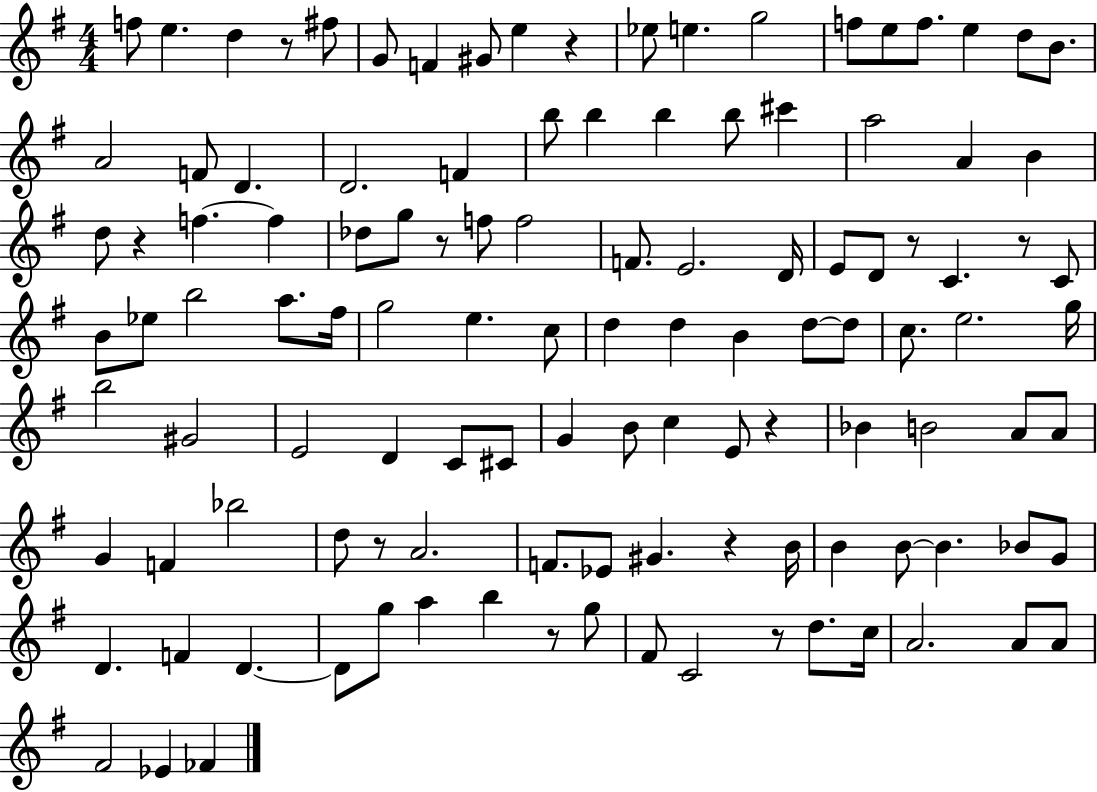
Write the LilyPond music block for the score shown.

{
  \clef treble
  \numericTimeSignature
  \time 4/4
  \key g \major
  f''8 e''4. d''4 r8 fis''8 | g'8 f'4 gis'8 e''4 r4 | ees''8 e''4. g''2 | f''8 e''8 f''8. e''4 d''8 b'8. | \break a'2 f'8 d'4. | d'2. f'4 | b''8 b''4 b''4 b''8 cis'''4 | a''2 a'4 b'4 | \break d''8 r4 f''4.~ f''4 | des''8 g''8 r8 f''8 f''2 | f'8. e'2. d'16 | e'8 d'8 r8 c'4. r8 c'8 | \break b'8 ees''8 b''2 a''8. fis''16 | g''2 e''4. c''8 | d''4 d''4 b'4 d''8~ d''8 | c''8. e''2. g''16 | \break b''2 gis'2 | e'2 d'4 c'8 cis'8 | g'4 b'8 c''4 e'8 r4 | bes'4 b'2 a'8 a'8 | \break g'4 f'4 bes''2 | d''8 r8 a'2. | f'8. ees'8 gis'4. r4 b'16 | b'4 b'8~ b'4. bes'8 g'8 | \break d'4. f'4 d'4.~ | d'8 g''8 a''4 b''4 r8 g''8 | fis'8 c'2 r8 d''8. c''16 | a'2. a'8 a'8 | \break fis'2 ees'4 fes'4 | \bar "|."
}